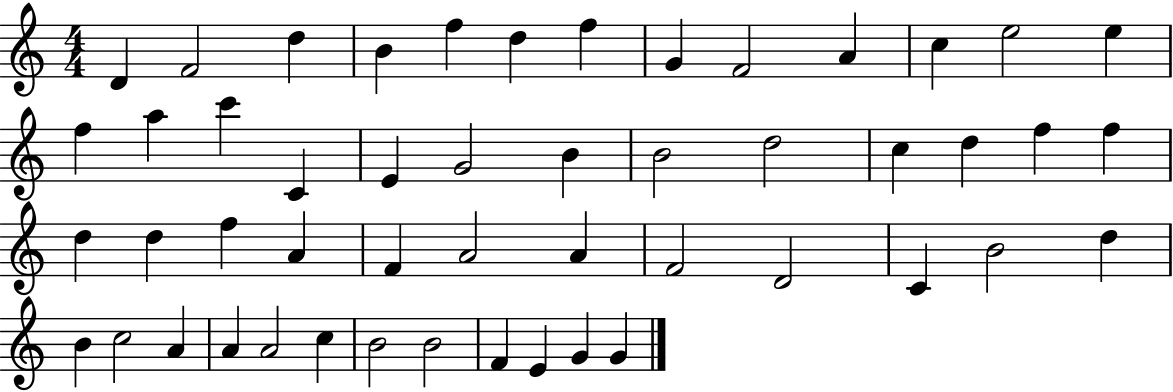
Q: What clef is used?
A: treble